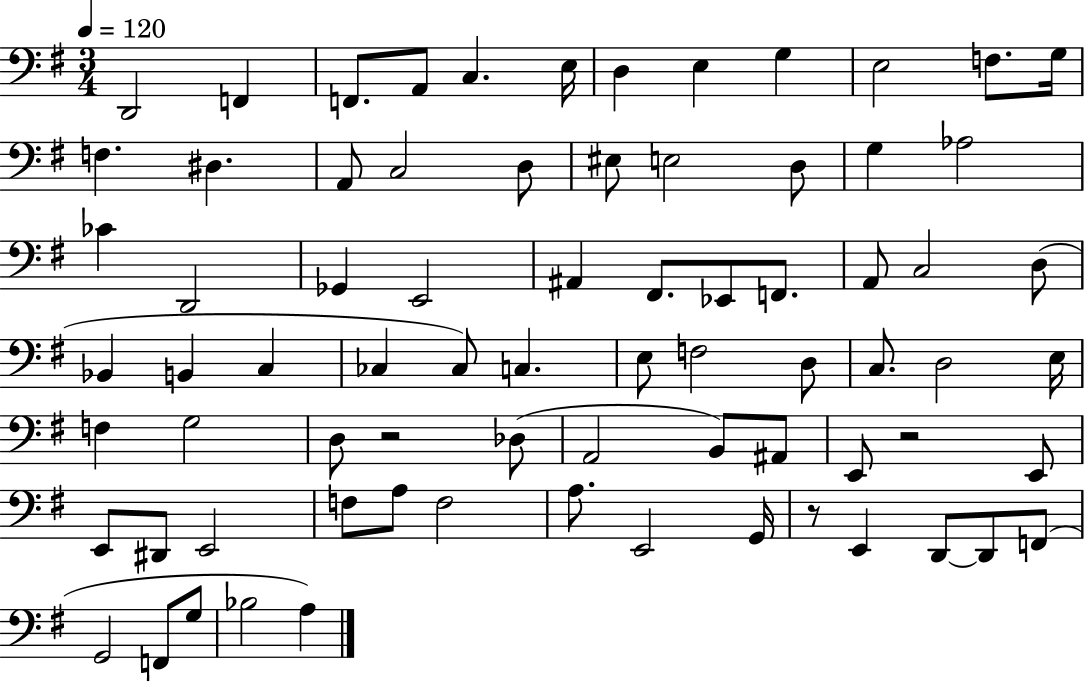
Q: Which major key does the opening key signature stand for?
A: G major